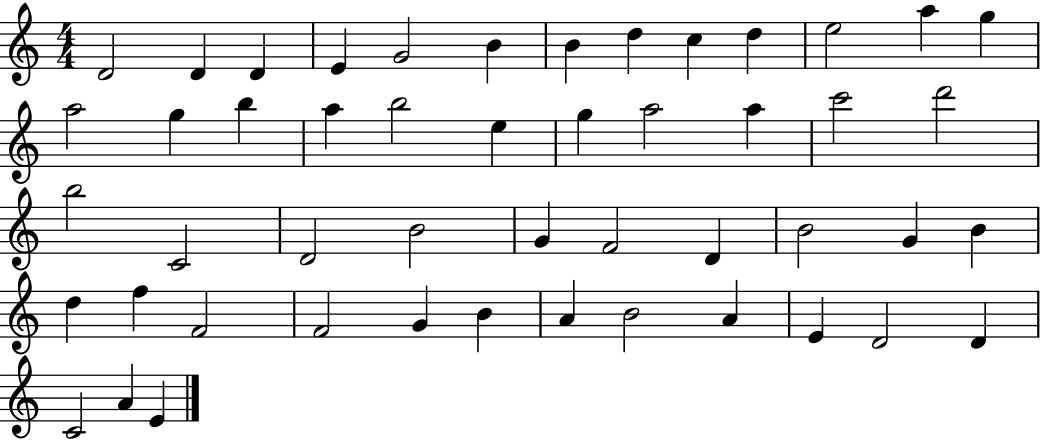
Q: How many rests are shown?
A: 0